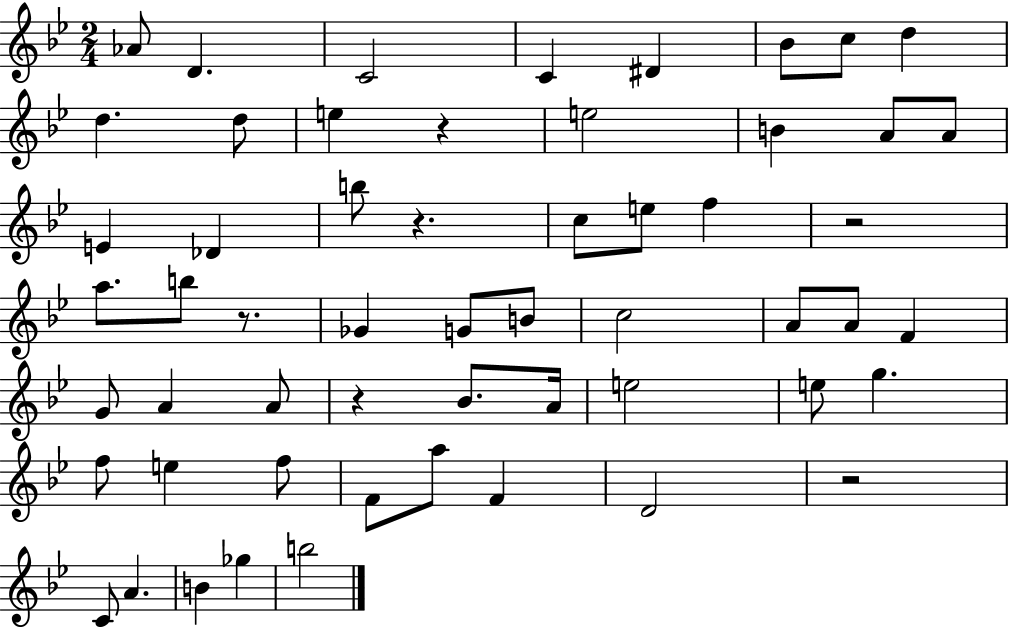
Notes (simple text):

Ab4/e D4/q. C4/h C4/q D#4/q Bb4/e C5/e D5/q D5/q. D5/e E5/q R/q E5/h B4/q A4/e A4/e E4/q Db4/q B5/e R/q. C5/e E5/e F5/q R/h A5/e. B5/e R/e. Gb4/q G4/e B4/e C5/h A4/e A4/e F4/q G4/e A4/q A4/e R/q Bb4/e. A4/s E5/h E5/e G5/q. F5/e E5/q F5/e F4/e A5/e F4/q D4/h R/h C4/e A4/q. B4/q Gb5/q B5/h